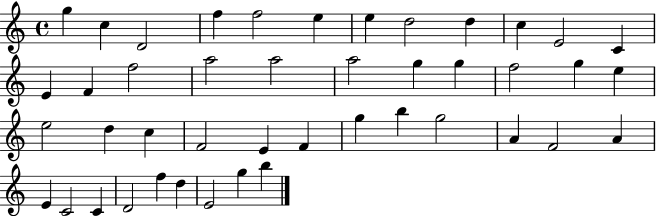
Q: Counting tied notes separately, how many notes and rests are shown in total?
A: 44